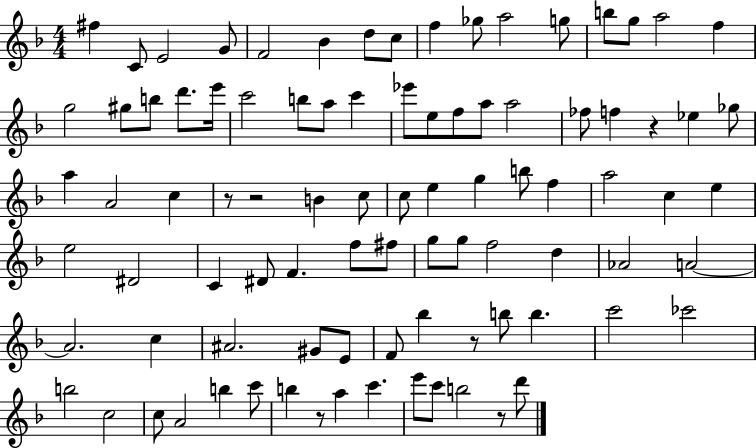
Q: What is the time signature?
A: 4/4